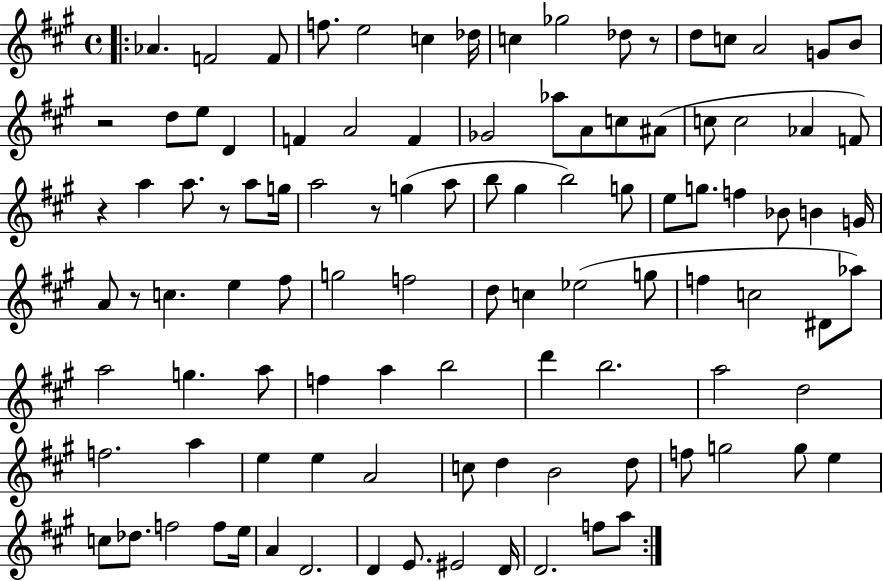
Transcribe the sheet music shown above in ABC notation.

X:1
T:
M:C
L:1/8
K:A
|: _A3 =F4 =F | =f3/2 e4 =c2 _d/2 | =c2 _g4 _d z | d =c A4 =G B |
z4 d e D2 | =F2 A4 =F2 | _G4 _a =A =c (^A | =c =c4 _A2 =F) |
z2 a2 a3/2 z a =g/2 | a4 z (=g2 a | b g2 b4) =g | e =g3/2 =f2 _B =B2 =G/2 |
A z =c3 e2 f | =g4 =f4 | d =c2 (_e4 =g | =f2 =c4 ^D _a) |
a4 =g3 a | =f2 a2 b4 | d'2 b6 | a4 d4 |
=f6 a2 | e2 e2 A4 | =c d2 B4 d | =f =g4 =g e2 |
=c _d3/2 =f4 =f e/2 | A2 D6 | D2 E3/2 ^E4 D/2 | D6 =f a :|